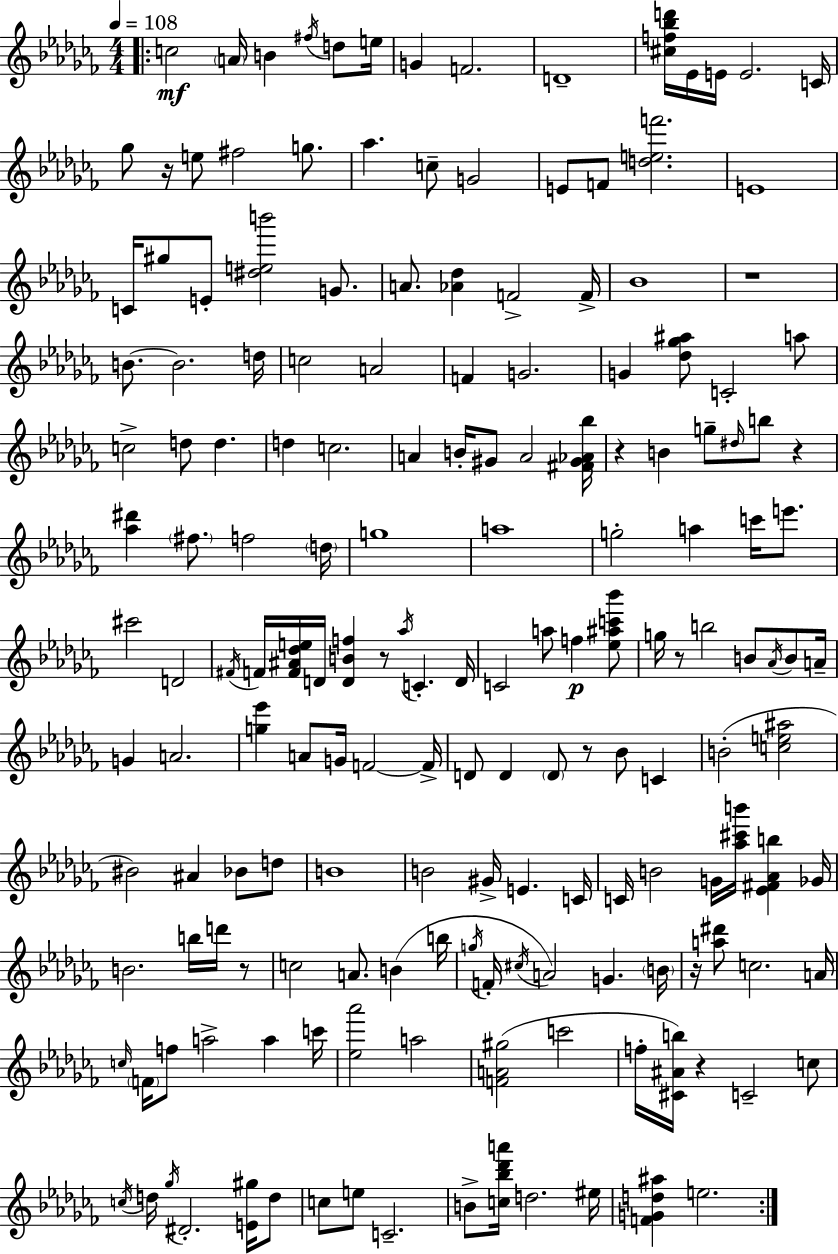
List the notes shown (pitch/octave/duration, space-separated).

C5/h A4/s B4/q {F#5/s} D5/e E5/s G4/q F4/h. D4/w [C#5,F5,Bb5,D6]/s Eb4/s E4/s E4/h. C4/s Gb5/e R/s E5/e F#5/h G5/e. Ab5/q. C5/e G4/h E4/e F4/e [D5,E5,F6]/h. E4/w C4/s G#5/e E4/e [D#5,E5,B6]/h G4/e. A4/e. [Ab4,Db5]/q F4/h F4/s Bb4/w R/w B4/e. B4/h. D5/s C5/h A4/h F4/q G4/h. G4/q [Db5,Gb5,A#5]/e C4/h A5/e C5/h D5/e D5/q. D5/q C5/h. A4/q B4/s G#4/e A4/h [F#4,G#4,Ab4,Bb5]/s R/q B4/q G5/e {D#5/s} B5/e R/q [Ab5,D#6]/q F#5/e. F5/h D5/s G5/w A5/w G5/h A5/q C6/s E6/e. C#6/h D4/h {F#4/s} F4/s [F4,A#4,Db5,E5]/s D4/s [D4,B4,F5]/q R/e {Ab5/s} C4/q. D4/s C4/h A5/e F5/q [Eb5,A#5,C6,Bb6]/e G5/s R/e B5/h B4/e {Ab4/s} B4/e A4/s G4/q A4/h. [G5,Eb6]/q A4/e G4/s F4/h F4/s D4/e D4/q D4/e R/e Bb4/e C4/q B4/h [C5,E5,A#5]/h B#4/h A#4/q Bb4/e D5/e B4/w B4/h G#4/s E4/q. C4/s C4/s B4/h G4/s [Ab5,C#6,B6]/s [Eb4,F#4,Ab4,B5]/q Gb4/s B4/h. B5/s D6/s R/e C5/h A4/e. B4/q B5/s {G5/s} F4/s {C#5/s} A4/h G4/q. B4/s R/s [A5,D#6]/e C5/h. A4/s {C5/s} F4/s F5/e A5/h A5/q C6/s [Eb5,Ab6]/h A5/h [F4,A4,G#5]/h C6/h F5/s [C#4,A#4,B5]/s R/q C4/h C5/e {C5/s} D5/s {Gb5/s} D#4/h. [E4,G#5]/s D5/e C5/e E5/e C4/h. B4/e [C5,Bb5,Db6,A6]/s D5/h. E#5/s [F4,G4,D5,A#5]/q E5/h.